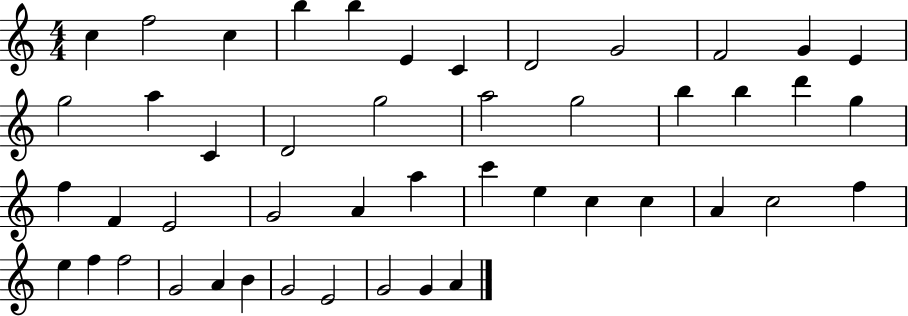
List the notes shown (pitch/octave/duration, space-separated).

C5/q F5/h C5/q B5/q B5/q E4/q C4/q D4/h G4/h F4/h G4/q E4/q G5/h A5/q C4/q D4/h G5/h A5/h G5/h B5/q B5/q D6/q G5/q F5/q F4/q E4/h G4/h A4/q A5/q C6/q E5/q C5/q C5/q A4/q C5/h F5/q E5/q F5/q F5/h G4/h A4/q B4/q G4/h E4/h G4/h G4/q A4/q